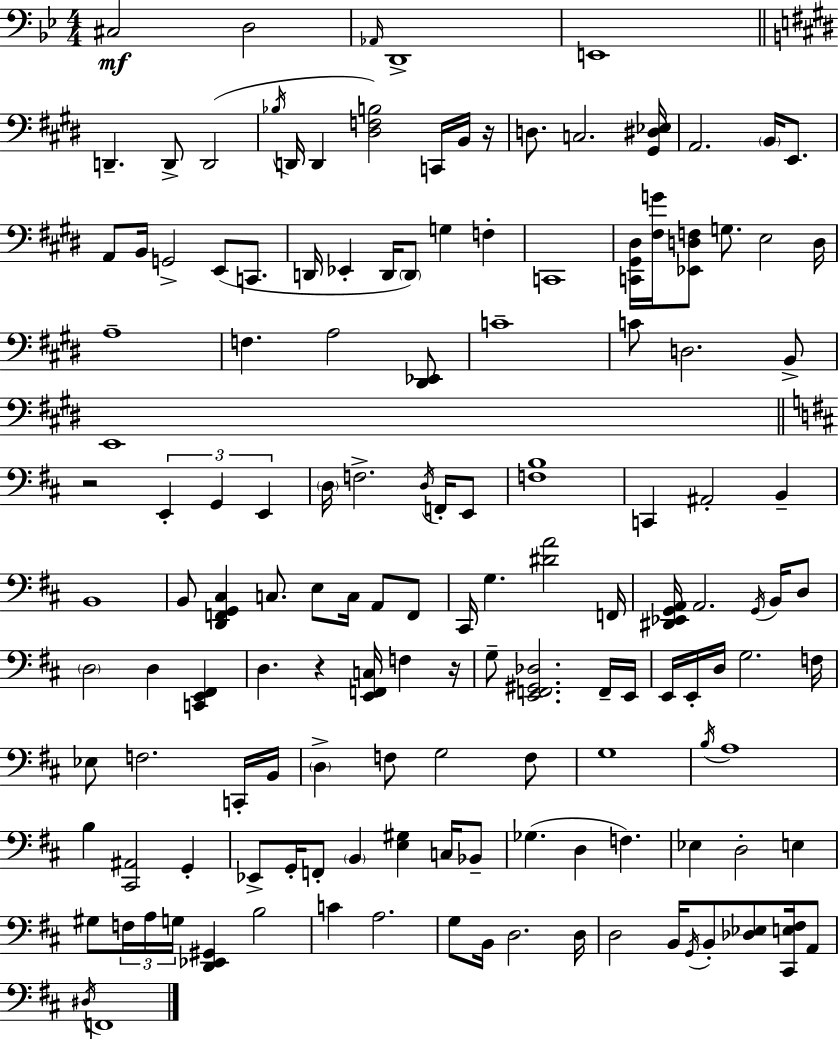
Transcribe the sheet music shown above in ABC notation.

X:1
T:
M:4/4
L:1/8
K:Bb clef=bass
!mf!^C,4 D,4 | {_A,,/2} !accent!D,,8 | =E,,8 ||
K:E clef=bass
!tenuto!=D,,3 !accent!=D,, (=D,,4 | {/_B,/2} =D,,/2 =D,,2 [^D,=F,=B,]4) =C,,/2 =B,,/2 z/2 | =D,3/2 =C,6 [G,,^D,_E,]/2 | A,,6 B,,/2 E,,3/2 |
A,, B,,/2 !accent!=G,,4 (E,, =C,,3/2 | =D,,/2 ._E,,2 =D,,/2 =D,,) =G,2 .=F,2 | =C,,8 | [=C,,G,,D,]/2 [F,=G]/2 [_E,,=D,=F,] =G,3/2 =E,4 =D,/2 |
!tenuto!A,8 | =F,3 A,4 [D,,_E,,] | !tenuto!=C8 | =C =D,6 !accent!B,, |
E,,8 ||
K:D clef=bass
z4 (3.E,,2 G,,2 E,,2 | D,/2 !accent!=F,6 {/D,/2} .=F,,/2 E,, | [=F,B,]8 | =C,,2 .^A,,4 !tenuto!B,,2 |
B,,8 | B,, [D,,=F,,G,,C,]2 =C,3/2 E, =C,/2 A,, =F,, | C,,/2 G,3 [^DA]4 =F,,/2 | [^D,,_E,,G,,A,,]/2 A,,6 {/G,,/2} B,,/2 =D, |
D,4 D,2 [=C,,E,,F,,]2 | D,3 z2 [E,,=F,,=C,]/2 =F,2 z/2 | !tenuto!G, [E,,=F,,^G,,_D,]6 !tenuto!=F,,/2 E,,/2 | E,,/2 .E,,/2 D,/2 G,6 =F,/2 |
_E, =F,6 .=C,,/2 B,,/2 | !accent!D,2 =F, G,4 =F, | G,8 | {/B,/2} A,8 |
B,2 [C,,^A,,]4 .G,,2 | !accent!_E,, .G,,/2 .=F,, B,,2 [=E,^G,]2 =C,/2 !tenuto!_B,, | (_G,3 D,2 =F,3) | _E,2 .D,4 =E,2 |
^G, (3=F,/2 A,/2 =G,/2 [D,,_E,,^G,,]2 B,4 | =C2 A,6 | G, B,,/2 D,6 D,/2 | D,4 B,,/2 {/G,,/2} .B,, [_D,_E,] [C,,=E,F,]/2 A,, |
{/^D,/2} =F,,8 |]